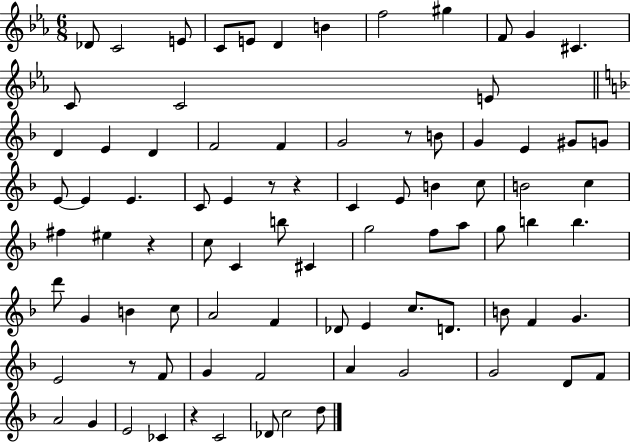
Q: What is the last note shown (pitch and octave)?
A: D5